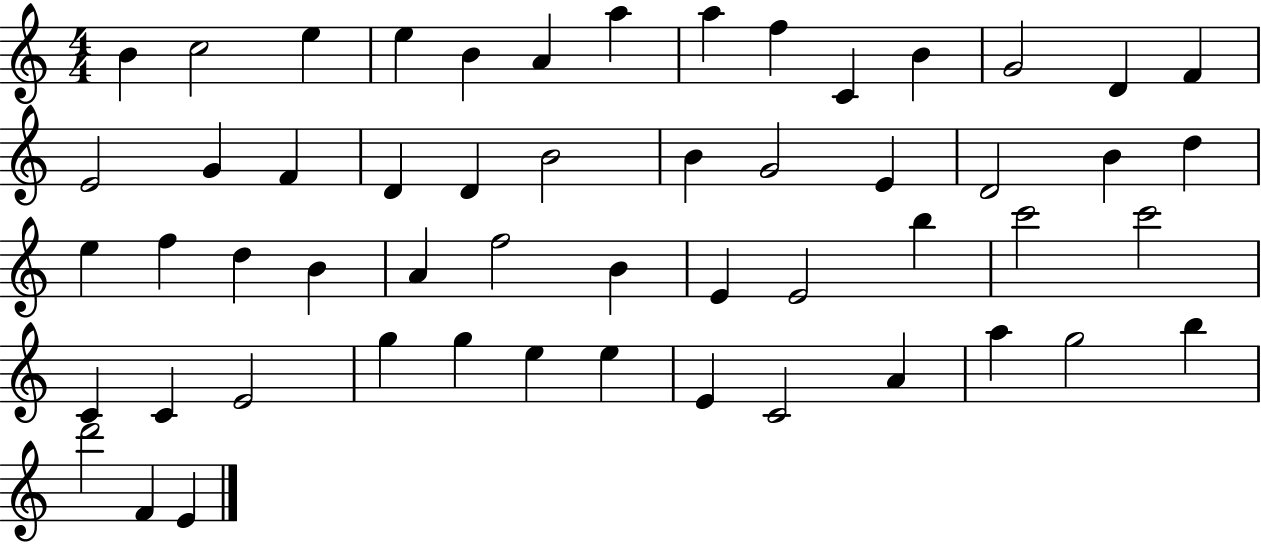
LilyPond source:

{
  \clef treble
  \numericTimeSignature
  \time 4/4
  \key c \major
  b'4 c''2 e''4 | e''4 b'4 a'4 a''4 | a''4 f''4 c'4 b'4 | g'2 d'4 f'4 | \break e'2 g'4 f'4 | d'4 d'4 b'2 | b'4 g'2 e'4 | d'2 b'4 d''4 | \break e''4 f''4 d''4 b'4 | a'4 f''2 b'4 | e'4 e'2 b''4 | c'''2 c'''2 | \break c'4 c'4 e'2 | g''4 g''4 e''4 e''4 | e'4 c'2 a'4 | a''4 g''2 b''4 | \break d'''2 f'4 e'4 | \bar "|."
}